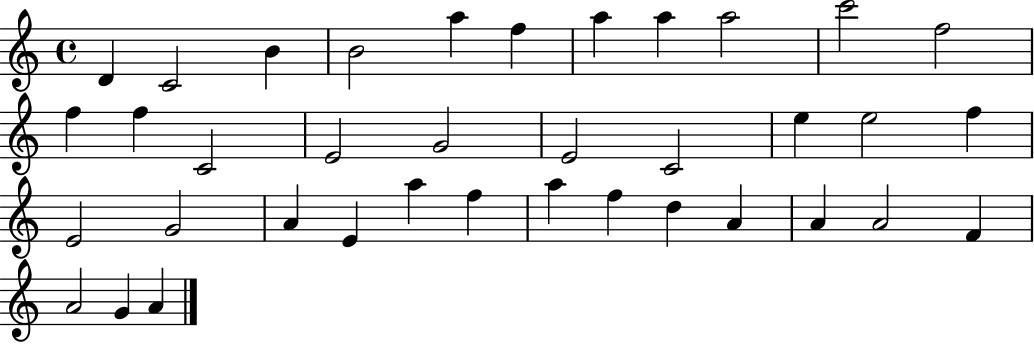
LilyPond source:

{
  \clef treble
  \time 4/4
  \defaultTimeSignature
  \key c \major
  d'4 c'2 b'4 | b'2 a''4 f''4 | a''4 a''4 a''2 | c'''2 f''2 | \break f''4 f''4 c'2 | e'2 g'2 | e'2 c'2 | e''4 e''2 f''4 | \break e'2 g'2 | a'4 e'4 a''4 f''4 | a''4 f''4 d''4 a'4 | a'4 a'2 f'4 | \break a'2 g'4 a'4 | \bar "|."
}